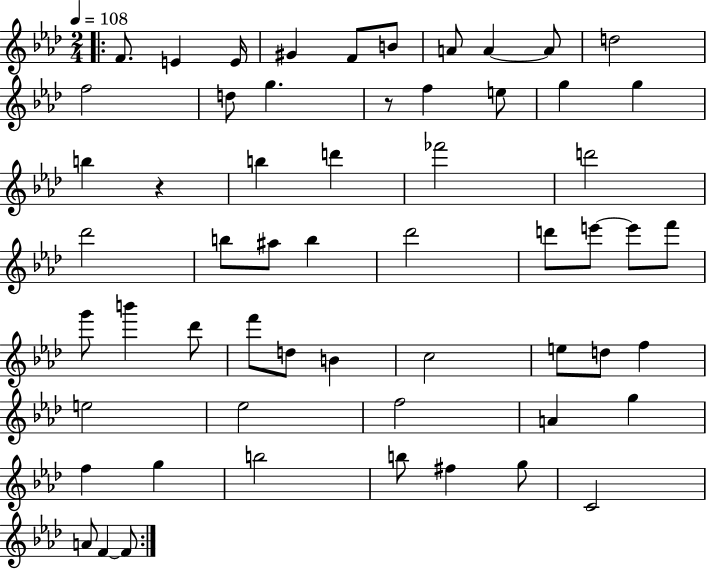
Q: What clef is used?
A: treble